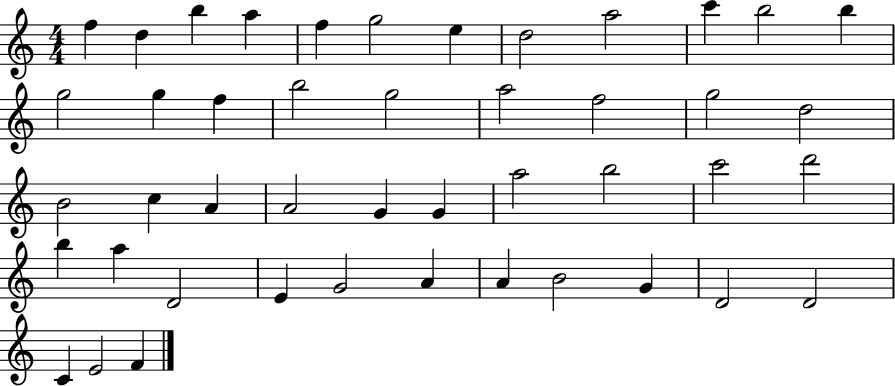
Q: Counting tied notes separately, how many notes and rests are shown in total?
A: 45